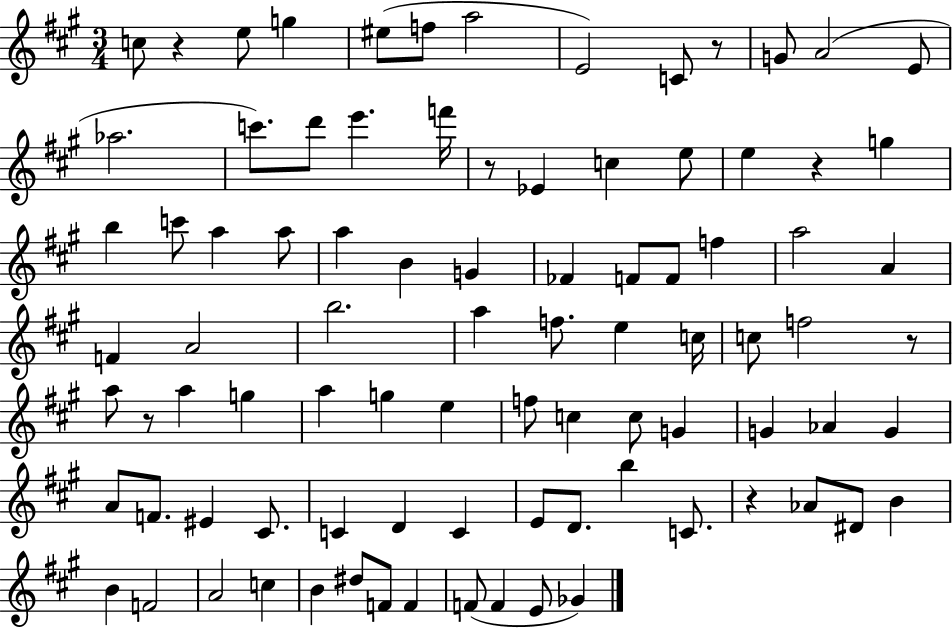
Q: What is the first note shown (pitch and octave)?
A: C5